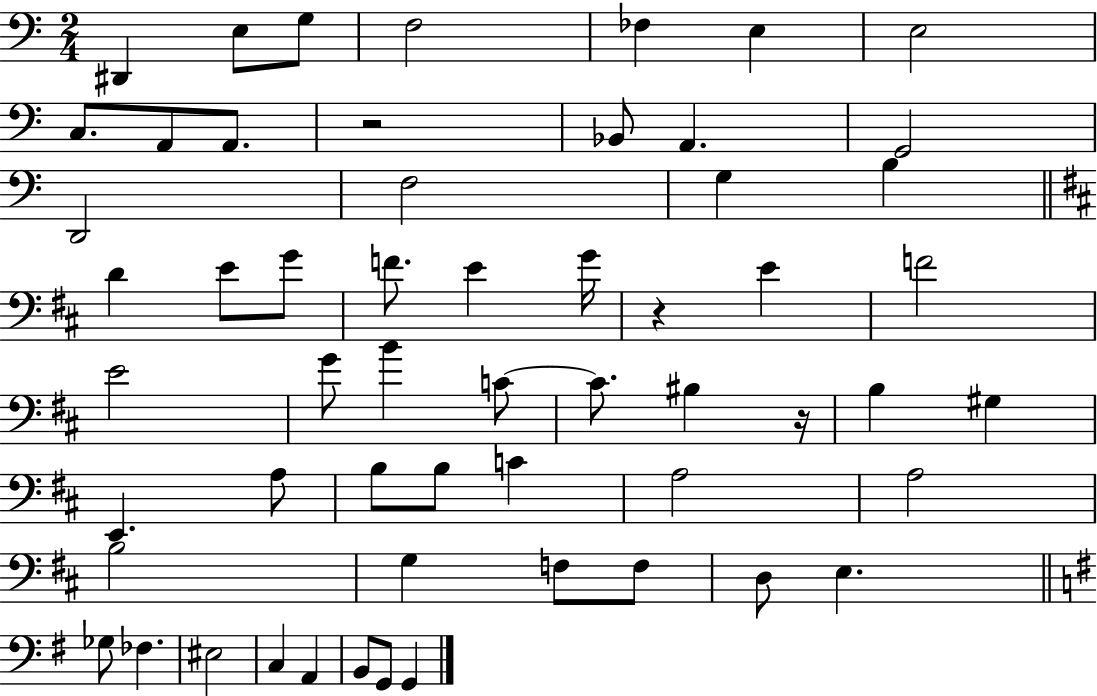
{
  \clef bass
  \numericTimeSignature
  \time 2/4
  \key c \major
  dis,4 e8 g8 | f2 | fes4 e4 | e2 | \break c8. a,8 a,8. | r2 | bes,8 a,4. | g,2 | \break d,2 | f2 | g4 b4 | \bar "||" \break \key d \major d'4 e'8 g'8 | f'8. e'4 g'16 | r4 e'4 | f'2 | \break e'2 | g'8 b'4 c'8~ | c'8. bis4 r16 | b4 gis4 | \break e,4. a8 | b8 b8 c'4 | a2 | a2 | \break b2 | g4 f8 f8 | d8 e4. | \bar "||" \break \key g \major ges8 fes4. | eis2 | c4 a,4 | b,8 g,8 g,4 | \break \bar "|."
}